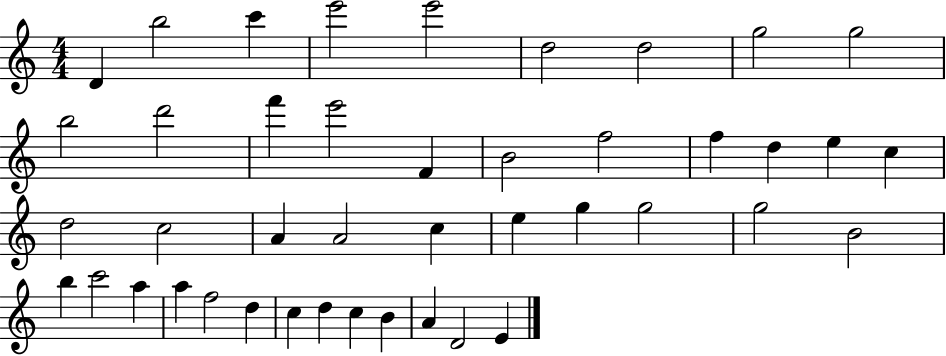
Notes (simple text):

D4/q B5/h C6/q E6/h E6/h D5/h D5/h G5/h G5/h B5/h D6/h F6/q E6/h F4/q B4/h F5/h F5/q D5/q E5/q C5/q D5/h C5/h A4/q A4/h C5/q E5/q G5/q G5/h G5/h B4/h B5/q C6/h A5/q A5/q F5/h D5/q C5/q D5/q C5/q B4/q A4/q D4/h E4/q